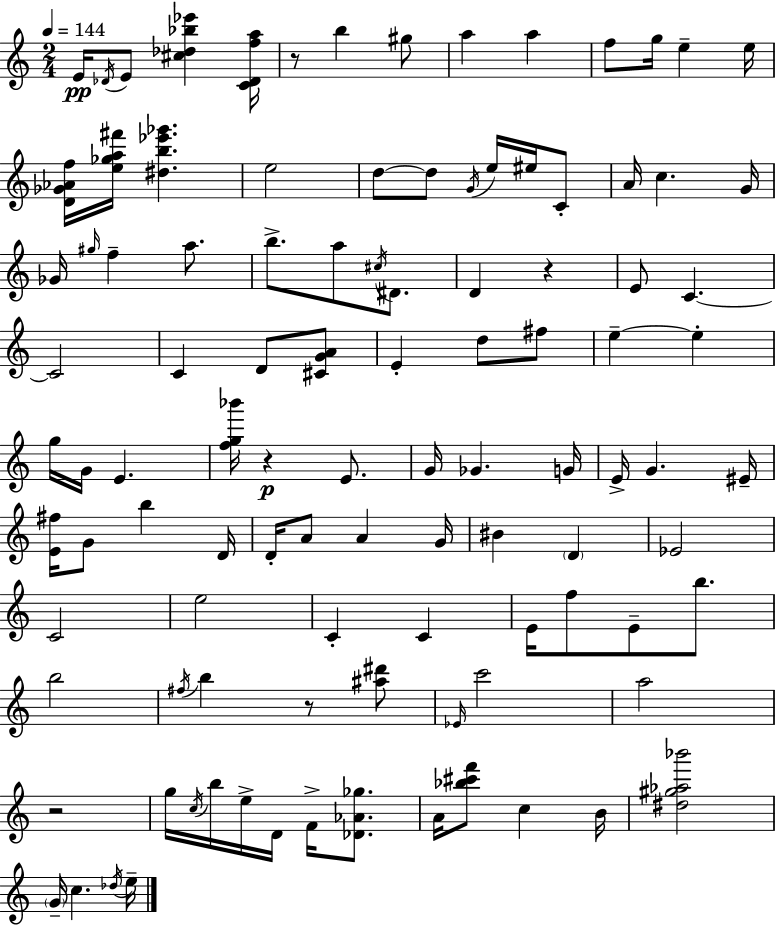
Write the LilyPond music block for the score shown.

{
  \clef treble
  \numericTimeSignature
  \time 2/4
  \key a \minor
  \tempo 4 = 144
  e'16\pp \acciaccatura { des'16 } e'8 <cis'' des'' bes'' ees'''>4 <c' des' f'' a''>16 | r8 b''4 gis''8 | a''4 a''4 | f''8 g''16 e''4-- e''16 | \break <d' ges' aes' f''>16 <e'' ges'' a'' fis'''>16 <dis'' b'' ees''' ges'''>4. | e''2 | d''8~ d''8 \acciaccatura { g'16 } e''16 eis''16 c'8-. | a'16 c''4. g'16 | \break ges'16 \grace { gis''16 } f''4-- a''8. | b''8.-> a''8 \acciaccatura { cis''16 } dis'8. | d'4 r4 | e'8 c'4.~ | \break c'2 | c'4 d'8 <cis' g' a'>8 | e'4-. d''8 fis''8 | e''4--~ e''4-. | \break g''16 g'16 e'4. | <f'' g'' bes'''>16 r4\p e'8. | g'16 ges'4. g'16 | e'16-> g'4. eis'16-- | \break <e' fis''>16 g'8 b''4 d'16 | d'16-. a'8 a'4 g'16 | bis'4 \parenthesize d'4 | ees'2 | \break c'2 | e''2 | c'4-. c'4 | e'16 f''8 e'8-- b''8. | \break b''2 | \acciaccatura { fis''16 } b''4 r8 <ais'' dis'''>8 | \grace { ees'16 } c'''2 | a''2 | \break r2 | g''16 \acciaccatura { c''16 } b''16 e''16-> d'16 f'16-> <des' aes' ges''>8. | a'16 <bes'' cis''' f'''>8 c''4 b'16 | <dis'' gis'' aes'' bes'''>2 | \break \parenthesize g'16-- c''4. \acciaccatura { des''16 } e''16-- | \bar "|."
}